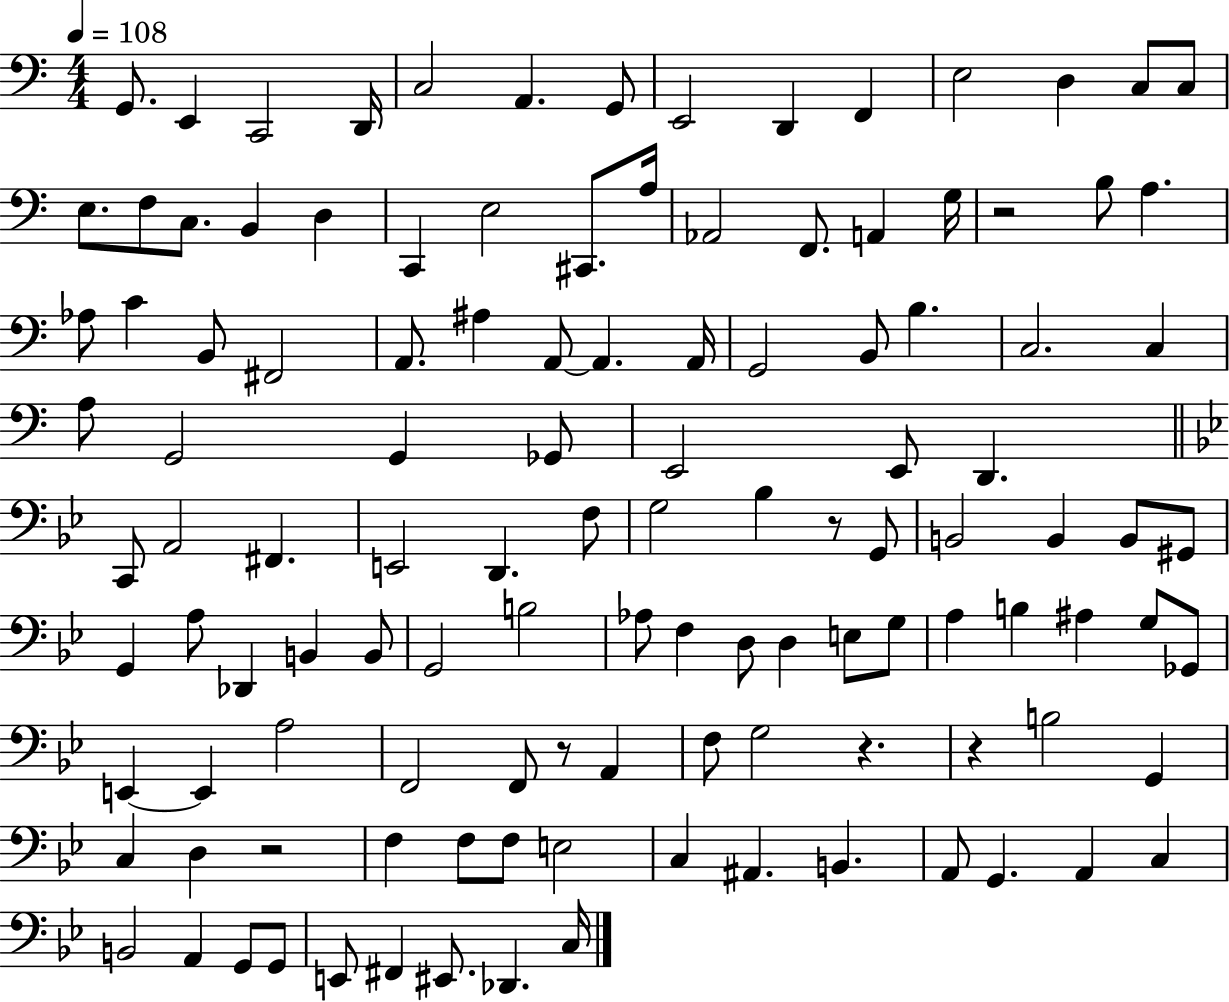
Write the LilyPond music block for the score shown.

{
  \clef bass
  \numericTimeSignature
  \time 4/4
  \key c \major
  \tempo 4 = 108
  g,8. e,4 c,2 d,16 | c2 a,4. g,8 | e,2 d,4 f,4 | e2 d4 c8 c8 | \break e8. f8 c8. b,4 d4 | c,4 e2 cis,8. a16 | aes,2 f,8. a,4 g16 | r2 b8 a4. | \break aes8 c'4 b,8 fis,2 | a,8. ais4 a,8~ a,4. a,16 | g,2 b,8 b4. | c2. c4 | \break a8 g,2 g,4 ges,8 | e,2 e,8 d,4. | \bar "||" \break \key g \minor c,8 a,2 fis,4. | e,2 d,4. f8 | g2 bes4 r8 g,8 | b,2 b,4 b,8 gis,8 | \break g,4 a8 des,4 b,4 b,8 | g,2 b2 | aes8 f4 d8 d4 e8 g8 | a4 b4 ais4 g8 ges,8 | \break e,4~ e,4 a2 | f,2 f,8 r8 a,4 | f8 g2 r4. | r4 b2 g,4 | \break c4 d4 r2 | f4 f8 f8 e2 | c4 ais,4. b,4. | a,8 g,4. a,4 c4 | \break b,2 a,4 g,8 g,8 | e,8 fis,4 eis,8. des,4. c16 | \bar "|."
}